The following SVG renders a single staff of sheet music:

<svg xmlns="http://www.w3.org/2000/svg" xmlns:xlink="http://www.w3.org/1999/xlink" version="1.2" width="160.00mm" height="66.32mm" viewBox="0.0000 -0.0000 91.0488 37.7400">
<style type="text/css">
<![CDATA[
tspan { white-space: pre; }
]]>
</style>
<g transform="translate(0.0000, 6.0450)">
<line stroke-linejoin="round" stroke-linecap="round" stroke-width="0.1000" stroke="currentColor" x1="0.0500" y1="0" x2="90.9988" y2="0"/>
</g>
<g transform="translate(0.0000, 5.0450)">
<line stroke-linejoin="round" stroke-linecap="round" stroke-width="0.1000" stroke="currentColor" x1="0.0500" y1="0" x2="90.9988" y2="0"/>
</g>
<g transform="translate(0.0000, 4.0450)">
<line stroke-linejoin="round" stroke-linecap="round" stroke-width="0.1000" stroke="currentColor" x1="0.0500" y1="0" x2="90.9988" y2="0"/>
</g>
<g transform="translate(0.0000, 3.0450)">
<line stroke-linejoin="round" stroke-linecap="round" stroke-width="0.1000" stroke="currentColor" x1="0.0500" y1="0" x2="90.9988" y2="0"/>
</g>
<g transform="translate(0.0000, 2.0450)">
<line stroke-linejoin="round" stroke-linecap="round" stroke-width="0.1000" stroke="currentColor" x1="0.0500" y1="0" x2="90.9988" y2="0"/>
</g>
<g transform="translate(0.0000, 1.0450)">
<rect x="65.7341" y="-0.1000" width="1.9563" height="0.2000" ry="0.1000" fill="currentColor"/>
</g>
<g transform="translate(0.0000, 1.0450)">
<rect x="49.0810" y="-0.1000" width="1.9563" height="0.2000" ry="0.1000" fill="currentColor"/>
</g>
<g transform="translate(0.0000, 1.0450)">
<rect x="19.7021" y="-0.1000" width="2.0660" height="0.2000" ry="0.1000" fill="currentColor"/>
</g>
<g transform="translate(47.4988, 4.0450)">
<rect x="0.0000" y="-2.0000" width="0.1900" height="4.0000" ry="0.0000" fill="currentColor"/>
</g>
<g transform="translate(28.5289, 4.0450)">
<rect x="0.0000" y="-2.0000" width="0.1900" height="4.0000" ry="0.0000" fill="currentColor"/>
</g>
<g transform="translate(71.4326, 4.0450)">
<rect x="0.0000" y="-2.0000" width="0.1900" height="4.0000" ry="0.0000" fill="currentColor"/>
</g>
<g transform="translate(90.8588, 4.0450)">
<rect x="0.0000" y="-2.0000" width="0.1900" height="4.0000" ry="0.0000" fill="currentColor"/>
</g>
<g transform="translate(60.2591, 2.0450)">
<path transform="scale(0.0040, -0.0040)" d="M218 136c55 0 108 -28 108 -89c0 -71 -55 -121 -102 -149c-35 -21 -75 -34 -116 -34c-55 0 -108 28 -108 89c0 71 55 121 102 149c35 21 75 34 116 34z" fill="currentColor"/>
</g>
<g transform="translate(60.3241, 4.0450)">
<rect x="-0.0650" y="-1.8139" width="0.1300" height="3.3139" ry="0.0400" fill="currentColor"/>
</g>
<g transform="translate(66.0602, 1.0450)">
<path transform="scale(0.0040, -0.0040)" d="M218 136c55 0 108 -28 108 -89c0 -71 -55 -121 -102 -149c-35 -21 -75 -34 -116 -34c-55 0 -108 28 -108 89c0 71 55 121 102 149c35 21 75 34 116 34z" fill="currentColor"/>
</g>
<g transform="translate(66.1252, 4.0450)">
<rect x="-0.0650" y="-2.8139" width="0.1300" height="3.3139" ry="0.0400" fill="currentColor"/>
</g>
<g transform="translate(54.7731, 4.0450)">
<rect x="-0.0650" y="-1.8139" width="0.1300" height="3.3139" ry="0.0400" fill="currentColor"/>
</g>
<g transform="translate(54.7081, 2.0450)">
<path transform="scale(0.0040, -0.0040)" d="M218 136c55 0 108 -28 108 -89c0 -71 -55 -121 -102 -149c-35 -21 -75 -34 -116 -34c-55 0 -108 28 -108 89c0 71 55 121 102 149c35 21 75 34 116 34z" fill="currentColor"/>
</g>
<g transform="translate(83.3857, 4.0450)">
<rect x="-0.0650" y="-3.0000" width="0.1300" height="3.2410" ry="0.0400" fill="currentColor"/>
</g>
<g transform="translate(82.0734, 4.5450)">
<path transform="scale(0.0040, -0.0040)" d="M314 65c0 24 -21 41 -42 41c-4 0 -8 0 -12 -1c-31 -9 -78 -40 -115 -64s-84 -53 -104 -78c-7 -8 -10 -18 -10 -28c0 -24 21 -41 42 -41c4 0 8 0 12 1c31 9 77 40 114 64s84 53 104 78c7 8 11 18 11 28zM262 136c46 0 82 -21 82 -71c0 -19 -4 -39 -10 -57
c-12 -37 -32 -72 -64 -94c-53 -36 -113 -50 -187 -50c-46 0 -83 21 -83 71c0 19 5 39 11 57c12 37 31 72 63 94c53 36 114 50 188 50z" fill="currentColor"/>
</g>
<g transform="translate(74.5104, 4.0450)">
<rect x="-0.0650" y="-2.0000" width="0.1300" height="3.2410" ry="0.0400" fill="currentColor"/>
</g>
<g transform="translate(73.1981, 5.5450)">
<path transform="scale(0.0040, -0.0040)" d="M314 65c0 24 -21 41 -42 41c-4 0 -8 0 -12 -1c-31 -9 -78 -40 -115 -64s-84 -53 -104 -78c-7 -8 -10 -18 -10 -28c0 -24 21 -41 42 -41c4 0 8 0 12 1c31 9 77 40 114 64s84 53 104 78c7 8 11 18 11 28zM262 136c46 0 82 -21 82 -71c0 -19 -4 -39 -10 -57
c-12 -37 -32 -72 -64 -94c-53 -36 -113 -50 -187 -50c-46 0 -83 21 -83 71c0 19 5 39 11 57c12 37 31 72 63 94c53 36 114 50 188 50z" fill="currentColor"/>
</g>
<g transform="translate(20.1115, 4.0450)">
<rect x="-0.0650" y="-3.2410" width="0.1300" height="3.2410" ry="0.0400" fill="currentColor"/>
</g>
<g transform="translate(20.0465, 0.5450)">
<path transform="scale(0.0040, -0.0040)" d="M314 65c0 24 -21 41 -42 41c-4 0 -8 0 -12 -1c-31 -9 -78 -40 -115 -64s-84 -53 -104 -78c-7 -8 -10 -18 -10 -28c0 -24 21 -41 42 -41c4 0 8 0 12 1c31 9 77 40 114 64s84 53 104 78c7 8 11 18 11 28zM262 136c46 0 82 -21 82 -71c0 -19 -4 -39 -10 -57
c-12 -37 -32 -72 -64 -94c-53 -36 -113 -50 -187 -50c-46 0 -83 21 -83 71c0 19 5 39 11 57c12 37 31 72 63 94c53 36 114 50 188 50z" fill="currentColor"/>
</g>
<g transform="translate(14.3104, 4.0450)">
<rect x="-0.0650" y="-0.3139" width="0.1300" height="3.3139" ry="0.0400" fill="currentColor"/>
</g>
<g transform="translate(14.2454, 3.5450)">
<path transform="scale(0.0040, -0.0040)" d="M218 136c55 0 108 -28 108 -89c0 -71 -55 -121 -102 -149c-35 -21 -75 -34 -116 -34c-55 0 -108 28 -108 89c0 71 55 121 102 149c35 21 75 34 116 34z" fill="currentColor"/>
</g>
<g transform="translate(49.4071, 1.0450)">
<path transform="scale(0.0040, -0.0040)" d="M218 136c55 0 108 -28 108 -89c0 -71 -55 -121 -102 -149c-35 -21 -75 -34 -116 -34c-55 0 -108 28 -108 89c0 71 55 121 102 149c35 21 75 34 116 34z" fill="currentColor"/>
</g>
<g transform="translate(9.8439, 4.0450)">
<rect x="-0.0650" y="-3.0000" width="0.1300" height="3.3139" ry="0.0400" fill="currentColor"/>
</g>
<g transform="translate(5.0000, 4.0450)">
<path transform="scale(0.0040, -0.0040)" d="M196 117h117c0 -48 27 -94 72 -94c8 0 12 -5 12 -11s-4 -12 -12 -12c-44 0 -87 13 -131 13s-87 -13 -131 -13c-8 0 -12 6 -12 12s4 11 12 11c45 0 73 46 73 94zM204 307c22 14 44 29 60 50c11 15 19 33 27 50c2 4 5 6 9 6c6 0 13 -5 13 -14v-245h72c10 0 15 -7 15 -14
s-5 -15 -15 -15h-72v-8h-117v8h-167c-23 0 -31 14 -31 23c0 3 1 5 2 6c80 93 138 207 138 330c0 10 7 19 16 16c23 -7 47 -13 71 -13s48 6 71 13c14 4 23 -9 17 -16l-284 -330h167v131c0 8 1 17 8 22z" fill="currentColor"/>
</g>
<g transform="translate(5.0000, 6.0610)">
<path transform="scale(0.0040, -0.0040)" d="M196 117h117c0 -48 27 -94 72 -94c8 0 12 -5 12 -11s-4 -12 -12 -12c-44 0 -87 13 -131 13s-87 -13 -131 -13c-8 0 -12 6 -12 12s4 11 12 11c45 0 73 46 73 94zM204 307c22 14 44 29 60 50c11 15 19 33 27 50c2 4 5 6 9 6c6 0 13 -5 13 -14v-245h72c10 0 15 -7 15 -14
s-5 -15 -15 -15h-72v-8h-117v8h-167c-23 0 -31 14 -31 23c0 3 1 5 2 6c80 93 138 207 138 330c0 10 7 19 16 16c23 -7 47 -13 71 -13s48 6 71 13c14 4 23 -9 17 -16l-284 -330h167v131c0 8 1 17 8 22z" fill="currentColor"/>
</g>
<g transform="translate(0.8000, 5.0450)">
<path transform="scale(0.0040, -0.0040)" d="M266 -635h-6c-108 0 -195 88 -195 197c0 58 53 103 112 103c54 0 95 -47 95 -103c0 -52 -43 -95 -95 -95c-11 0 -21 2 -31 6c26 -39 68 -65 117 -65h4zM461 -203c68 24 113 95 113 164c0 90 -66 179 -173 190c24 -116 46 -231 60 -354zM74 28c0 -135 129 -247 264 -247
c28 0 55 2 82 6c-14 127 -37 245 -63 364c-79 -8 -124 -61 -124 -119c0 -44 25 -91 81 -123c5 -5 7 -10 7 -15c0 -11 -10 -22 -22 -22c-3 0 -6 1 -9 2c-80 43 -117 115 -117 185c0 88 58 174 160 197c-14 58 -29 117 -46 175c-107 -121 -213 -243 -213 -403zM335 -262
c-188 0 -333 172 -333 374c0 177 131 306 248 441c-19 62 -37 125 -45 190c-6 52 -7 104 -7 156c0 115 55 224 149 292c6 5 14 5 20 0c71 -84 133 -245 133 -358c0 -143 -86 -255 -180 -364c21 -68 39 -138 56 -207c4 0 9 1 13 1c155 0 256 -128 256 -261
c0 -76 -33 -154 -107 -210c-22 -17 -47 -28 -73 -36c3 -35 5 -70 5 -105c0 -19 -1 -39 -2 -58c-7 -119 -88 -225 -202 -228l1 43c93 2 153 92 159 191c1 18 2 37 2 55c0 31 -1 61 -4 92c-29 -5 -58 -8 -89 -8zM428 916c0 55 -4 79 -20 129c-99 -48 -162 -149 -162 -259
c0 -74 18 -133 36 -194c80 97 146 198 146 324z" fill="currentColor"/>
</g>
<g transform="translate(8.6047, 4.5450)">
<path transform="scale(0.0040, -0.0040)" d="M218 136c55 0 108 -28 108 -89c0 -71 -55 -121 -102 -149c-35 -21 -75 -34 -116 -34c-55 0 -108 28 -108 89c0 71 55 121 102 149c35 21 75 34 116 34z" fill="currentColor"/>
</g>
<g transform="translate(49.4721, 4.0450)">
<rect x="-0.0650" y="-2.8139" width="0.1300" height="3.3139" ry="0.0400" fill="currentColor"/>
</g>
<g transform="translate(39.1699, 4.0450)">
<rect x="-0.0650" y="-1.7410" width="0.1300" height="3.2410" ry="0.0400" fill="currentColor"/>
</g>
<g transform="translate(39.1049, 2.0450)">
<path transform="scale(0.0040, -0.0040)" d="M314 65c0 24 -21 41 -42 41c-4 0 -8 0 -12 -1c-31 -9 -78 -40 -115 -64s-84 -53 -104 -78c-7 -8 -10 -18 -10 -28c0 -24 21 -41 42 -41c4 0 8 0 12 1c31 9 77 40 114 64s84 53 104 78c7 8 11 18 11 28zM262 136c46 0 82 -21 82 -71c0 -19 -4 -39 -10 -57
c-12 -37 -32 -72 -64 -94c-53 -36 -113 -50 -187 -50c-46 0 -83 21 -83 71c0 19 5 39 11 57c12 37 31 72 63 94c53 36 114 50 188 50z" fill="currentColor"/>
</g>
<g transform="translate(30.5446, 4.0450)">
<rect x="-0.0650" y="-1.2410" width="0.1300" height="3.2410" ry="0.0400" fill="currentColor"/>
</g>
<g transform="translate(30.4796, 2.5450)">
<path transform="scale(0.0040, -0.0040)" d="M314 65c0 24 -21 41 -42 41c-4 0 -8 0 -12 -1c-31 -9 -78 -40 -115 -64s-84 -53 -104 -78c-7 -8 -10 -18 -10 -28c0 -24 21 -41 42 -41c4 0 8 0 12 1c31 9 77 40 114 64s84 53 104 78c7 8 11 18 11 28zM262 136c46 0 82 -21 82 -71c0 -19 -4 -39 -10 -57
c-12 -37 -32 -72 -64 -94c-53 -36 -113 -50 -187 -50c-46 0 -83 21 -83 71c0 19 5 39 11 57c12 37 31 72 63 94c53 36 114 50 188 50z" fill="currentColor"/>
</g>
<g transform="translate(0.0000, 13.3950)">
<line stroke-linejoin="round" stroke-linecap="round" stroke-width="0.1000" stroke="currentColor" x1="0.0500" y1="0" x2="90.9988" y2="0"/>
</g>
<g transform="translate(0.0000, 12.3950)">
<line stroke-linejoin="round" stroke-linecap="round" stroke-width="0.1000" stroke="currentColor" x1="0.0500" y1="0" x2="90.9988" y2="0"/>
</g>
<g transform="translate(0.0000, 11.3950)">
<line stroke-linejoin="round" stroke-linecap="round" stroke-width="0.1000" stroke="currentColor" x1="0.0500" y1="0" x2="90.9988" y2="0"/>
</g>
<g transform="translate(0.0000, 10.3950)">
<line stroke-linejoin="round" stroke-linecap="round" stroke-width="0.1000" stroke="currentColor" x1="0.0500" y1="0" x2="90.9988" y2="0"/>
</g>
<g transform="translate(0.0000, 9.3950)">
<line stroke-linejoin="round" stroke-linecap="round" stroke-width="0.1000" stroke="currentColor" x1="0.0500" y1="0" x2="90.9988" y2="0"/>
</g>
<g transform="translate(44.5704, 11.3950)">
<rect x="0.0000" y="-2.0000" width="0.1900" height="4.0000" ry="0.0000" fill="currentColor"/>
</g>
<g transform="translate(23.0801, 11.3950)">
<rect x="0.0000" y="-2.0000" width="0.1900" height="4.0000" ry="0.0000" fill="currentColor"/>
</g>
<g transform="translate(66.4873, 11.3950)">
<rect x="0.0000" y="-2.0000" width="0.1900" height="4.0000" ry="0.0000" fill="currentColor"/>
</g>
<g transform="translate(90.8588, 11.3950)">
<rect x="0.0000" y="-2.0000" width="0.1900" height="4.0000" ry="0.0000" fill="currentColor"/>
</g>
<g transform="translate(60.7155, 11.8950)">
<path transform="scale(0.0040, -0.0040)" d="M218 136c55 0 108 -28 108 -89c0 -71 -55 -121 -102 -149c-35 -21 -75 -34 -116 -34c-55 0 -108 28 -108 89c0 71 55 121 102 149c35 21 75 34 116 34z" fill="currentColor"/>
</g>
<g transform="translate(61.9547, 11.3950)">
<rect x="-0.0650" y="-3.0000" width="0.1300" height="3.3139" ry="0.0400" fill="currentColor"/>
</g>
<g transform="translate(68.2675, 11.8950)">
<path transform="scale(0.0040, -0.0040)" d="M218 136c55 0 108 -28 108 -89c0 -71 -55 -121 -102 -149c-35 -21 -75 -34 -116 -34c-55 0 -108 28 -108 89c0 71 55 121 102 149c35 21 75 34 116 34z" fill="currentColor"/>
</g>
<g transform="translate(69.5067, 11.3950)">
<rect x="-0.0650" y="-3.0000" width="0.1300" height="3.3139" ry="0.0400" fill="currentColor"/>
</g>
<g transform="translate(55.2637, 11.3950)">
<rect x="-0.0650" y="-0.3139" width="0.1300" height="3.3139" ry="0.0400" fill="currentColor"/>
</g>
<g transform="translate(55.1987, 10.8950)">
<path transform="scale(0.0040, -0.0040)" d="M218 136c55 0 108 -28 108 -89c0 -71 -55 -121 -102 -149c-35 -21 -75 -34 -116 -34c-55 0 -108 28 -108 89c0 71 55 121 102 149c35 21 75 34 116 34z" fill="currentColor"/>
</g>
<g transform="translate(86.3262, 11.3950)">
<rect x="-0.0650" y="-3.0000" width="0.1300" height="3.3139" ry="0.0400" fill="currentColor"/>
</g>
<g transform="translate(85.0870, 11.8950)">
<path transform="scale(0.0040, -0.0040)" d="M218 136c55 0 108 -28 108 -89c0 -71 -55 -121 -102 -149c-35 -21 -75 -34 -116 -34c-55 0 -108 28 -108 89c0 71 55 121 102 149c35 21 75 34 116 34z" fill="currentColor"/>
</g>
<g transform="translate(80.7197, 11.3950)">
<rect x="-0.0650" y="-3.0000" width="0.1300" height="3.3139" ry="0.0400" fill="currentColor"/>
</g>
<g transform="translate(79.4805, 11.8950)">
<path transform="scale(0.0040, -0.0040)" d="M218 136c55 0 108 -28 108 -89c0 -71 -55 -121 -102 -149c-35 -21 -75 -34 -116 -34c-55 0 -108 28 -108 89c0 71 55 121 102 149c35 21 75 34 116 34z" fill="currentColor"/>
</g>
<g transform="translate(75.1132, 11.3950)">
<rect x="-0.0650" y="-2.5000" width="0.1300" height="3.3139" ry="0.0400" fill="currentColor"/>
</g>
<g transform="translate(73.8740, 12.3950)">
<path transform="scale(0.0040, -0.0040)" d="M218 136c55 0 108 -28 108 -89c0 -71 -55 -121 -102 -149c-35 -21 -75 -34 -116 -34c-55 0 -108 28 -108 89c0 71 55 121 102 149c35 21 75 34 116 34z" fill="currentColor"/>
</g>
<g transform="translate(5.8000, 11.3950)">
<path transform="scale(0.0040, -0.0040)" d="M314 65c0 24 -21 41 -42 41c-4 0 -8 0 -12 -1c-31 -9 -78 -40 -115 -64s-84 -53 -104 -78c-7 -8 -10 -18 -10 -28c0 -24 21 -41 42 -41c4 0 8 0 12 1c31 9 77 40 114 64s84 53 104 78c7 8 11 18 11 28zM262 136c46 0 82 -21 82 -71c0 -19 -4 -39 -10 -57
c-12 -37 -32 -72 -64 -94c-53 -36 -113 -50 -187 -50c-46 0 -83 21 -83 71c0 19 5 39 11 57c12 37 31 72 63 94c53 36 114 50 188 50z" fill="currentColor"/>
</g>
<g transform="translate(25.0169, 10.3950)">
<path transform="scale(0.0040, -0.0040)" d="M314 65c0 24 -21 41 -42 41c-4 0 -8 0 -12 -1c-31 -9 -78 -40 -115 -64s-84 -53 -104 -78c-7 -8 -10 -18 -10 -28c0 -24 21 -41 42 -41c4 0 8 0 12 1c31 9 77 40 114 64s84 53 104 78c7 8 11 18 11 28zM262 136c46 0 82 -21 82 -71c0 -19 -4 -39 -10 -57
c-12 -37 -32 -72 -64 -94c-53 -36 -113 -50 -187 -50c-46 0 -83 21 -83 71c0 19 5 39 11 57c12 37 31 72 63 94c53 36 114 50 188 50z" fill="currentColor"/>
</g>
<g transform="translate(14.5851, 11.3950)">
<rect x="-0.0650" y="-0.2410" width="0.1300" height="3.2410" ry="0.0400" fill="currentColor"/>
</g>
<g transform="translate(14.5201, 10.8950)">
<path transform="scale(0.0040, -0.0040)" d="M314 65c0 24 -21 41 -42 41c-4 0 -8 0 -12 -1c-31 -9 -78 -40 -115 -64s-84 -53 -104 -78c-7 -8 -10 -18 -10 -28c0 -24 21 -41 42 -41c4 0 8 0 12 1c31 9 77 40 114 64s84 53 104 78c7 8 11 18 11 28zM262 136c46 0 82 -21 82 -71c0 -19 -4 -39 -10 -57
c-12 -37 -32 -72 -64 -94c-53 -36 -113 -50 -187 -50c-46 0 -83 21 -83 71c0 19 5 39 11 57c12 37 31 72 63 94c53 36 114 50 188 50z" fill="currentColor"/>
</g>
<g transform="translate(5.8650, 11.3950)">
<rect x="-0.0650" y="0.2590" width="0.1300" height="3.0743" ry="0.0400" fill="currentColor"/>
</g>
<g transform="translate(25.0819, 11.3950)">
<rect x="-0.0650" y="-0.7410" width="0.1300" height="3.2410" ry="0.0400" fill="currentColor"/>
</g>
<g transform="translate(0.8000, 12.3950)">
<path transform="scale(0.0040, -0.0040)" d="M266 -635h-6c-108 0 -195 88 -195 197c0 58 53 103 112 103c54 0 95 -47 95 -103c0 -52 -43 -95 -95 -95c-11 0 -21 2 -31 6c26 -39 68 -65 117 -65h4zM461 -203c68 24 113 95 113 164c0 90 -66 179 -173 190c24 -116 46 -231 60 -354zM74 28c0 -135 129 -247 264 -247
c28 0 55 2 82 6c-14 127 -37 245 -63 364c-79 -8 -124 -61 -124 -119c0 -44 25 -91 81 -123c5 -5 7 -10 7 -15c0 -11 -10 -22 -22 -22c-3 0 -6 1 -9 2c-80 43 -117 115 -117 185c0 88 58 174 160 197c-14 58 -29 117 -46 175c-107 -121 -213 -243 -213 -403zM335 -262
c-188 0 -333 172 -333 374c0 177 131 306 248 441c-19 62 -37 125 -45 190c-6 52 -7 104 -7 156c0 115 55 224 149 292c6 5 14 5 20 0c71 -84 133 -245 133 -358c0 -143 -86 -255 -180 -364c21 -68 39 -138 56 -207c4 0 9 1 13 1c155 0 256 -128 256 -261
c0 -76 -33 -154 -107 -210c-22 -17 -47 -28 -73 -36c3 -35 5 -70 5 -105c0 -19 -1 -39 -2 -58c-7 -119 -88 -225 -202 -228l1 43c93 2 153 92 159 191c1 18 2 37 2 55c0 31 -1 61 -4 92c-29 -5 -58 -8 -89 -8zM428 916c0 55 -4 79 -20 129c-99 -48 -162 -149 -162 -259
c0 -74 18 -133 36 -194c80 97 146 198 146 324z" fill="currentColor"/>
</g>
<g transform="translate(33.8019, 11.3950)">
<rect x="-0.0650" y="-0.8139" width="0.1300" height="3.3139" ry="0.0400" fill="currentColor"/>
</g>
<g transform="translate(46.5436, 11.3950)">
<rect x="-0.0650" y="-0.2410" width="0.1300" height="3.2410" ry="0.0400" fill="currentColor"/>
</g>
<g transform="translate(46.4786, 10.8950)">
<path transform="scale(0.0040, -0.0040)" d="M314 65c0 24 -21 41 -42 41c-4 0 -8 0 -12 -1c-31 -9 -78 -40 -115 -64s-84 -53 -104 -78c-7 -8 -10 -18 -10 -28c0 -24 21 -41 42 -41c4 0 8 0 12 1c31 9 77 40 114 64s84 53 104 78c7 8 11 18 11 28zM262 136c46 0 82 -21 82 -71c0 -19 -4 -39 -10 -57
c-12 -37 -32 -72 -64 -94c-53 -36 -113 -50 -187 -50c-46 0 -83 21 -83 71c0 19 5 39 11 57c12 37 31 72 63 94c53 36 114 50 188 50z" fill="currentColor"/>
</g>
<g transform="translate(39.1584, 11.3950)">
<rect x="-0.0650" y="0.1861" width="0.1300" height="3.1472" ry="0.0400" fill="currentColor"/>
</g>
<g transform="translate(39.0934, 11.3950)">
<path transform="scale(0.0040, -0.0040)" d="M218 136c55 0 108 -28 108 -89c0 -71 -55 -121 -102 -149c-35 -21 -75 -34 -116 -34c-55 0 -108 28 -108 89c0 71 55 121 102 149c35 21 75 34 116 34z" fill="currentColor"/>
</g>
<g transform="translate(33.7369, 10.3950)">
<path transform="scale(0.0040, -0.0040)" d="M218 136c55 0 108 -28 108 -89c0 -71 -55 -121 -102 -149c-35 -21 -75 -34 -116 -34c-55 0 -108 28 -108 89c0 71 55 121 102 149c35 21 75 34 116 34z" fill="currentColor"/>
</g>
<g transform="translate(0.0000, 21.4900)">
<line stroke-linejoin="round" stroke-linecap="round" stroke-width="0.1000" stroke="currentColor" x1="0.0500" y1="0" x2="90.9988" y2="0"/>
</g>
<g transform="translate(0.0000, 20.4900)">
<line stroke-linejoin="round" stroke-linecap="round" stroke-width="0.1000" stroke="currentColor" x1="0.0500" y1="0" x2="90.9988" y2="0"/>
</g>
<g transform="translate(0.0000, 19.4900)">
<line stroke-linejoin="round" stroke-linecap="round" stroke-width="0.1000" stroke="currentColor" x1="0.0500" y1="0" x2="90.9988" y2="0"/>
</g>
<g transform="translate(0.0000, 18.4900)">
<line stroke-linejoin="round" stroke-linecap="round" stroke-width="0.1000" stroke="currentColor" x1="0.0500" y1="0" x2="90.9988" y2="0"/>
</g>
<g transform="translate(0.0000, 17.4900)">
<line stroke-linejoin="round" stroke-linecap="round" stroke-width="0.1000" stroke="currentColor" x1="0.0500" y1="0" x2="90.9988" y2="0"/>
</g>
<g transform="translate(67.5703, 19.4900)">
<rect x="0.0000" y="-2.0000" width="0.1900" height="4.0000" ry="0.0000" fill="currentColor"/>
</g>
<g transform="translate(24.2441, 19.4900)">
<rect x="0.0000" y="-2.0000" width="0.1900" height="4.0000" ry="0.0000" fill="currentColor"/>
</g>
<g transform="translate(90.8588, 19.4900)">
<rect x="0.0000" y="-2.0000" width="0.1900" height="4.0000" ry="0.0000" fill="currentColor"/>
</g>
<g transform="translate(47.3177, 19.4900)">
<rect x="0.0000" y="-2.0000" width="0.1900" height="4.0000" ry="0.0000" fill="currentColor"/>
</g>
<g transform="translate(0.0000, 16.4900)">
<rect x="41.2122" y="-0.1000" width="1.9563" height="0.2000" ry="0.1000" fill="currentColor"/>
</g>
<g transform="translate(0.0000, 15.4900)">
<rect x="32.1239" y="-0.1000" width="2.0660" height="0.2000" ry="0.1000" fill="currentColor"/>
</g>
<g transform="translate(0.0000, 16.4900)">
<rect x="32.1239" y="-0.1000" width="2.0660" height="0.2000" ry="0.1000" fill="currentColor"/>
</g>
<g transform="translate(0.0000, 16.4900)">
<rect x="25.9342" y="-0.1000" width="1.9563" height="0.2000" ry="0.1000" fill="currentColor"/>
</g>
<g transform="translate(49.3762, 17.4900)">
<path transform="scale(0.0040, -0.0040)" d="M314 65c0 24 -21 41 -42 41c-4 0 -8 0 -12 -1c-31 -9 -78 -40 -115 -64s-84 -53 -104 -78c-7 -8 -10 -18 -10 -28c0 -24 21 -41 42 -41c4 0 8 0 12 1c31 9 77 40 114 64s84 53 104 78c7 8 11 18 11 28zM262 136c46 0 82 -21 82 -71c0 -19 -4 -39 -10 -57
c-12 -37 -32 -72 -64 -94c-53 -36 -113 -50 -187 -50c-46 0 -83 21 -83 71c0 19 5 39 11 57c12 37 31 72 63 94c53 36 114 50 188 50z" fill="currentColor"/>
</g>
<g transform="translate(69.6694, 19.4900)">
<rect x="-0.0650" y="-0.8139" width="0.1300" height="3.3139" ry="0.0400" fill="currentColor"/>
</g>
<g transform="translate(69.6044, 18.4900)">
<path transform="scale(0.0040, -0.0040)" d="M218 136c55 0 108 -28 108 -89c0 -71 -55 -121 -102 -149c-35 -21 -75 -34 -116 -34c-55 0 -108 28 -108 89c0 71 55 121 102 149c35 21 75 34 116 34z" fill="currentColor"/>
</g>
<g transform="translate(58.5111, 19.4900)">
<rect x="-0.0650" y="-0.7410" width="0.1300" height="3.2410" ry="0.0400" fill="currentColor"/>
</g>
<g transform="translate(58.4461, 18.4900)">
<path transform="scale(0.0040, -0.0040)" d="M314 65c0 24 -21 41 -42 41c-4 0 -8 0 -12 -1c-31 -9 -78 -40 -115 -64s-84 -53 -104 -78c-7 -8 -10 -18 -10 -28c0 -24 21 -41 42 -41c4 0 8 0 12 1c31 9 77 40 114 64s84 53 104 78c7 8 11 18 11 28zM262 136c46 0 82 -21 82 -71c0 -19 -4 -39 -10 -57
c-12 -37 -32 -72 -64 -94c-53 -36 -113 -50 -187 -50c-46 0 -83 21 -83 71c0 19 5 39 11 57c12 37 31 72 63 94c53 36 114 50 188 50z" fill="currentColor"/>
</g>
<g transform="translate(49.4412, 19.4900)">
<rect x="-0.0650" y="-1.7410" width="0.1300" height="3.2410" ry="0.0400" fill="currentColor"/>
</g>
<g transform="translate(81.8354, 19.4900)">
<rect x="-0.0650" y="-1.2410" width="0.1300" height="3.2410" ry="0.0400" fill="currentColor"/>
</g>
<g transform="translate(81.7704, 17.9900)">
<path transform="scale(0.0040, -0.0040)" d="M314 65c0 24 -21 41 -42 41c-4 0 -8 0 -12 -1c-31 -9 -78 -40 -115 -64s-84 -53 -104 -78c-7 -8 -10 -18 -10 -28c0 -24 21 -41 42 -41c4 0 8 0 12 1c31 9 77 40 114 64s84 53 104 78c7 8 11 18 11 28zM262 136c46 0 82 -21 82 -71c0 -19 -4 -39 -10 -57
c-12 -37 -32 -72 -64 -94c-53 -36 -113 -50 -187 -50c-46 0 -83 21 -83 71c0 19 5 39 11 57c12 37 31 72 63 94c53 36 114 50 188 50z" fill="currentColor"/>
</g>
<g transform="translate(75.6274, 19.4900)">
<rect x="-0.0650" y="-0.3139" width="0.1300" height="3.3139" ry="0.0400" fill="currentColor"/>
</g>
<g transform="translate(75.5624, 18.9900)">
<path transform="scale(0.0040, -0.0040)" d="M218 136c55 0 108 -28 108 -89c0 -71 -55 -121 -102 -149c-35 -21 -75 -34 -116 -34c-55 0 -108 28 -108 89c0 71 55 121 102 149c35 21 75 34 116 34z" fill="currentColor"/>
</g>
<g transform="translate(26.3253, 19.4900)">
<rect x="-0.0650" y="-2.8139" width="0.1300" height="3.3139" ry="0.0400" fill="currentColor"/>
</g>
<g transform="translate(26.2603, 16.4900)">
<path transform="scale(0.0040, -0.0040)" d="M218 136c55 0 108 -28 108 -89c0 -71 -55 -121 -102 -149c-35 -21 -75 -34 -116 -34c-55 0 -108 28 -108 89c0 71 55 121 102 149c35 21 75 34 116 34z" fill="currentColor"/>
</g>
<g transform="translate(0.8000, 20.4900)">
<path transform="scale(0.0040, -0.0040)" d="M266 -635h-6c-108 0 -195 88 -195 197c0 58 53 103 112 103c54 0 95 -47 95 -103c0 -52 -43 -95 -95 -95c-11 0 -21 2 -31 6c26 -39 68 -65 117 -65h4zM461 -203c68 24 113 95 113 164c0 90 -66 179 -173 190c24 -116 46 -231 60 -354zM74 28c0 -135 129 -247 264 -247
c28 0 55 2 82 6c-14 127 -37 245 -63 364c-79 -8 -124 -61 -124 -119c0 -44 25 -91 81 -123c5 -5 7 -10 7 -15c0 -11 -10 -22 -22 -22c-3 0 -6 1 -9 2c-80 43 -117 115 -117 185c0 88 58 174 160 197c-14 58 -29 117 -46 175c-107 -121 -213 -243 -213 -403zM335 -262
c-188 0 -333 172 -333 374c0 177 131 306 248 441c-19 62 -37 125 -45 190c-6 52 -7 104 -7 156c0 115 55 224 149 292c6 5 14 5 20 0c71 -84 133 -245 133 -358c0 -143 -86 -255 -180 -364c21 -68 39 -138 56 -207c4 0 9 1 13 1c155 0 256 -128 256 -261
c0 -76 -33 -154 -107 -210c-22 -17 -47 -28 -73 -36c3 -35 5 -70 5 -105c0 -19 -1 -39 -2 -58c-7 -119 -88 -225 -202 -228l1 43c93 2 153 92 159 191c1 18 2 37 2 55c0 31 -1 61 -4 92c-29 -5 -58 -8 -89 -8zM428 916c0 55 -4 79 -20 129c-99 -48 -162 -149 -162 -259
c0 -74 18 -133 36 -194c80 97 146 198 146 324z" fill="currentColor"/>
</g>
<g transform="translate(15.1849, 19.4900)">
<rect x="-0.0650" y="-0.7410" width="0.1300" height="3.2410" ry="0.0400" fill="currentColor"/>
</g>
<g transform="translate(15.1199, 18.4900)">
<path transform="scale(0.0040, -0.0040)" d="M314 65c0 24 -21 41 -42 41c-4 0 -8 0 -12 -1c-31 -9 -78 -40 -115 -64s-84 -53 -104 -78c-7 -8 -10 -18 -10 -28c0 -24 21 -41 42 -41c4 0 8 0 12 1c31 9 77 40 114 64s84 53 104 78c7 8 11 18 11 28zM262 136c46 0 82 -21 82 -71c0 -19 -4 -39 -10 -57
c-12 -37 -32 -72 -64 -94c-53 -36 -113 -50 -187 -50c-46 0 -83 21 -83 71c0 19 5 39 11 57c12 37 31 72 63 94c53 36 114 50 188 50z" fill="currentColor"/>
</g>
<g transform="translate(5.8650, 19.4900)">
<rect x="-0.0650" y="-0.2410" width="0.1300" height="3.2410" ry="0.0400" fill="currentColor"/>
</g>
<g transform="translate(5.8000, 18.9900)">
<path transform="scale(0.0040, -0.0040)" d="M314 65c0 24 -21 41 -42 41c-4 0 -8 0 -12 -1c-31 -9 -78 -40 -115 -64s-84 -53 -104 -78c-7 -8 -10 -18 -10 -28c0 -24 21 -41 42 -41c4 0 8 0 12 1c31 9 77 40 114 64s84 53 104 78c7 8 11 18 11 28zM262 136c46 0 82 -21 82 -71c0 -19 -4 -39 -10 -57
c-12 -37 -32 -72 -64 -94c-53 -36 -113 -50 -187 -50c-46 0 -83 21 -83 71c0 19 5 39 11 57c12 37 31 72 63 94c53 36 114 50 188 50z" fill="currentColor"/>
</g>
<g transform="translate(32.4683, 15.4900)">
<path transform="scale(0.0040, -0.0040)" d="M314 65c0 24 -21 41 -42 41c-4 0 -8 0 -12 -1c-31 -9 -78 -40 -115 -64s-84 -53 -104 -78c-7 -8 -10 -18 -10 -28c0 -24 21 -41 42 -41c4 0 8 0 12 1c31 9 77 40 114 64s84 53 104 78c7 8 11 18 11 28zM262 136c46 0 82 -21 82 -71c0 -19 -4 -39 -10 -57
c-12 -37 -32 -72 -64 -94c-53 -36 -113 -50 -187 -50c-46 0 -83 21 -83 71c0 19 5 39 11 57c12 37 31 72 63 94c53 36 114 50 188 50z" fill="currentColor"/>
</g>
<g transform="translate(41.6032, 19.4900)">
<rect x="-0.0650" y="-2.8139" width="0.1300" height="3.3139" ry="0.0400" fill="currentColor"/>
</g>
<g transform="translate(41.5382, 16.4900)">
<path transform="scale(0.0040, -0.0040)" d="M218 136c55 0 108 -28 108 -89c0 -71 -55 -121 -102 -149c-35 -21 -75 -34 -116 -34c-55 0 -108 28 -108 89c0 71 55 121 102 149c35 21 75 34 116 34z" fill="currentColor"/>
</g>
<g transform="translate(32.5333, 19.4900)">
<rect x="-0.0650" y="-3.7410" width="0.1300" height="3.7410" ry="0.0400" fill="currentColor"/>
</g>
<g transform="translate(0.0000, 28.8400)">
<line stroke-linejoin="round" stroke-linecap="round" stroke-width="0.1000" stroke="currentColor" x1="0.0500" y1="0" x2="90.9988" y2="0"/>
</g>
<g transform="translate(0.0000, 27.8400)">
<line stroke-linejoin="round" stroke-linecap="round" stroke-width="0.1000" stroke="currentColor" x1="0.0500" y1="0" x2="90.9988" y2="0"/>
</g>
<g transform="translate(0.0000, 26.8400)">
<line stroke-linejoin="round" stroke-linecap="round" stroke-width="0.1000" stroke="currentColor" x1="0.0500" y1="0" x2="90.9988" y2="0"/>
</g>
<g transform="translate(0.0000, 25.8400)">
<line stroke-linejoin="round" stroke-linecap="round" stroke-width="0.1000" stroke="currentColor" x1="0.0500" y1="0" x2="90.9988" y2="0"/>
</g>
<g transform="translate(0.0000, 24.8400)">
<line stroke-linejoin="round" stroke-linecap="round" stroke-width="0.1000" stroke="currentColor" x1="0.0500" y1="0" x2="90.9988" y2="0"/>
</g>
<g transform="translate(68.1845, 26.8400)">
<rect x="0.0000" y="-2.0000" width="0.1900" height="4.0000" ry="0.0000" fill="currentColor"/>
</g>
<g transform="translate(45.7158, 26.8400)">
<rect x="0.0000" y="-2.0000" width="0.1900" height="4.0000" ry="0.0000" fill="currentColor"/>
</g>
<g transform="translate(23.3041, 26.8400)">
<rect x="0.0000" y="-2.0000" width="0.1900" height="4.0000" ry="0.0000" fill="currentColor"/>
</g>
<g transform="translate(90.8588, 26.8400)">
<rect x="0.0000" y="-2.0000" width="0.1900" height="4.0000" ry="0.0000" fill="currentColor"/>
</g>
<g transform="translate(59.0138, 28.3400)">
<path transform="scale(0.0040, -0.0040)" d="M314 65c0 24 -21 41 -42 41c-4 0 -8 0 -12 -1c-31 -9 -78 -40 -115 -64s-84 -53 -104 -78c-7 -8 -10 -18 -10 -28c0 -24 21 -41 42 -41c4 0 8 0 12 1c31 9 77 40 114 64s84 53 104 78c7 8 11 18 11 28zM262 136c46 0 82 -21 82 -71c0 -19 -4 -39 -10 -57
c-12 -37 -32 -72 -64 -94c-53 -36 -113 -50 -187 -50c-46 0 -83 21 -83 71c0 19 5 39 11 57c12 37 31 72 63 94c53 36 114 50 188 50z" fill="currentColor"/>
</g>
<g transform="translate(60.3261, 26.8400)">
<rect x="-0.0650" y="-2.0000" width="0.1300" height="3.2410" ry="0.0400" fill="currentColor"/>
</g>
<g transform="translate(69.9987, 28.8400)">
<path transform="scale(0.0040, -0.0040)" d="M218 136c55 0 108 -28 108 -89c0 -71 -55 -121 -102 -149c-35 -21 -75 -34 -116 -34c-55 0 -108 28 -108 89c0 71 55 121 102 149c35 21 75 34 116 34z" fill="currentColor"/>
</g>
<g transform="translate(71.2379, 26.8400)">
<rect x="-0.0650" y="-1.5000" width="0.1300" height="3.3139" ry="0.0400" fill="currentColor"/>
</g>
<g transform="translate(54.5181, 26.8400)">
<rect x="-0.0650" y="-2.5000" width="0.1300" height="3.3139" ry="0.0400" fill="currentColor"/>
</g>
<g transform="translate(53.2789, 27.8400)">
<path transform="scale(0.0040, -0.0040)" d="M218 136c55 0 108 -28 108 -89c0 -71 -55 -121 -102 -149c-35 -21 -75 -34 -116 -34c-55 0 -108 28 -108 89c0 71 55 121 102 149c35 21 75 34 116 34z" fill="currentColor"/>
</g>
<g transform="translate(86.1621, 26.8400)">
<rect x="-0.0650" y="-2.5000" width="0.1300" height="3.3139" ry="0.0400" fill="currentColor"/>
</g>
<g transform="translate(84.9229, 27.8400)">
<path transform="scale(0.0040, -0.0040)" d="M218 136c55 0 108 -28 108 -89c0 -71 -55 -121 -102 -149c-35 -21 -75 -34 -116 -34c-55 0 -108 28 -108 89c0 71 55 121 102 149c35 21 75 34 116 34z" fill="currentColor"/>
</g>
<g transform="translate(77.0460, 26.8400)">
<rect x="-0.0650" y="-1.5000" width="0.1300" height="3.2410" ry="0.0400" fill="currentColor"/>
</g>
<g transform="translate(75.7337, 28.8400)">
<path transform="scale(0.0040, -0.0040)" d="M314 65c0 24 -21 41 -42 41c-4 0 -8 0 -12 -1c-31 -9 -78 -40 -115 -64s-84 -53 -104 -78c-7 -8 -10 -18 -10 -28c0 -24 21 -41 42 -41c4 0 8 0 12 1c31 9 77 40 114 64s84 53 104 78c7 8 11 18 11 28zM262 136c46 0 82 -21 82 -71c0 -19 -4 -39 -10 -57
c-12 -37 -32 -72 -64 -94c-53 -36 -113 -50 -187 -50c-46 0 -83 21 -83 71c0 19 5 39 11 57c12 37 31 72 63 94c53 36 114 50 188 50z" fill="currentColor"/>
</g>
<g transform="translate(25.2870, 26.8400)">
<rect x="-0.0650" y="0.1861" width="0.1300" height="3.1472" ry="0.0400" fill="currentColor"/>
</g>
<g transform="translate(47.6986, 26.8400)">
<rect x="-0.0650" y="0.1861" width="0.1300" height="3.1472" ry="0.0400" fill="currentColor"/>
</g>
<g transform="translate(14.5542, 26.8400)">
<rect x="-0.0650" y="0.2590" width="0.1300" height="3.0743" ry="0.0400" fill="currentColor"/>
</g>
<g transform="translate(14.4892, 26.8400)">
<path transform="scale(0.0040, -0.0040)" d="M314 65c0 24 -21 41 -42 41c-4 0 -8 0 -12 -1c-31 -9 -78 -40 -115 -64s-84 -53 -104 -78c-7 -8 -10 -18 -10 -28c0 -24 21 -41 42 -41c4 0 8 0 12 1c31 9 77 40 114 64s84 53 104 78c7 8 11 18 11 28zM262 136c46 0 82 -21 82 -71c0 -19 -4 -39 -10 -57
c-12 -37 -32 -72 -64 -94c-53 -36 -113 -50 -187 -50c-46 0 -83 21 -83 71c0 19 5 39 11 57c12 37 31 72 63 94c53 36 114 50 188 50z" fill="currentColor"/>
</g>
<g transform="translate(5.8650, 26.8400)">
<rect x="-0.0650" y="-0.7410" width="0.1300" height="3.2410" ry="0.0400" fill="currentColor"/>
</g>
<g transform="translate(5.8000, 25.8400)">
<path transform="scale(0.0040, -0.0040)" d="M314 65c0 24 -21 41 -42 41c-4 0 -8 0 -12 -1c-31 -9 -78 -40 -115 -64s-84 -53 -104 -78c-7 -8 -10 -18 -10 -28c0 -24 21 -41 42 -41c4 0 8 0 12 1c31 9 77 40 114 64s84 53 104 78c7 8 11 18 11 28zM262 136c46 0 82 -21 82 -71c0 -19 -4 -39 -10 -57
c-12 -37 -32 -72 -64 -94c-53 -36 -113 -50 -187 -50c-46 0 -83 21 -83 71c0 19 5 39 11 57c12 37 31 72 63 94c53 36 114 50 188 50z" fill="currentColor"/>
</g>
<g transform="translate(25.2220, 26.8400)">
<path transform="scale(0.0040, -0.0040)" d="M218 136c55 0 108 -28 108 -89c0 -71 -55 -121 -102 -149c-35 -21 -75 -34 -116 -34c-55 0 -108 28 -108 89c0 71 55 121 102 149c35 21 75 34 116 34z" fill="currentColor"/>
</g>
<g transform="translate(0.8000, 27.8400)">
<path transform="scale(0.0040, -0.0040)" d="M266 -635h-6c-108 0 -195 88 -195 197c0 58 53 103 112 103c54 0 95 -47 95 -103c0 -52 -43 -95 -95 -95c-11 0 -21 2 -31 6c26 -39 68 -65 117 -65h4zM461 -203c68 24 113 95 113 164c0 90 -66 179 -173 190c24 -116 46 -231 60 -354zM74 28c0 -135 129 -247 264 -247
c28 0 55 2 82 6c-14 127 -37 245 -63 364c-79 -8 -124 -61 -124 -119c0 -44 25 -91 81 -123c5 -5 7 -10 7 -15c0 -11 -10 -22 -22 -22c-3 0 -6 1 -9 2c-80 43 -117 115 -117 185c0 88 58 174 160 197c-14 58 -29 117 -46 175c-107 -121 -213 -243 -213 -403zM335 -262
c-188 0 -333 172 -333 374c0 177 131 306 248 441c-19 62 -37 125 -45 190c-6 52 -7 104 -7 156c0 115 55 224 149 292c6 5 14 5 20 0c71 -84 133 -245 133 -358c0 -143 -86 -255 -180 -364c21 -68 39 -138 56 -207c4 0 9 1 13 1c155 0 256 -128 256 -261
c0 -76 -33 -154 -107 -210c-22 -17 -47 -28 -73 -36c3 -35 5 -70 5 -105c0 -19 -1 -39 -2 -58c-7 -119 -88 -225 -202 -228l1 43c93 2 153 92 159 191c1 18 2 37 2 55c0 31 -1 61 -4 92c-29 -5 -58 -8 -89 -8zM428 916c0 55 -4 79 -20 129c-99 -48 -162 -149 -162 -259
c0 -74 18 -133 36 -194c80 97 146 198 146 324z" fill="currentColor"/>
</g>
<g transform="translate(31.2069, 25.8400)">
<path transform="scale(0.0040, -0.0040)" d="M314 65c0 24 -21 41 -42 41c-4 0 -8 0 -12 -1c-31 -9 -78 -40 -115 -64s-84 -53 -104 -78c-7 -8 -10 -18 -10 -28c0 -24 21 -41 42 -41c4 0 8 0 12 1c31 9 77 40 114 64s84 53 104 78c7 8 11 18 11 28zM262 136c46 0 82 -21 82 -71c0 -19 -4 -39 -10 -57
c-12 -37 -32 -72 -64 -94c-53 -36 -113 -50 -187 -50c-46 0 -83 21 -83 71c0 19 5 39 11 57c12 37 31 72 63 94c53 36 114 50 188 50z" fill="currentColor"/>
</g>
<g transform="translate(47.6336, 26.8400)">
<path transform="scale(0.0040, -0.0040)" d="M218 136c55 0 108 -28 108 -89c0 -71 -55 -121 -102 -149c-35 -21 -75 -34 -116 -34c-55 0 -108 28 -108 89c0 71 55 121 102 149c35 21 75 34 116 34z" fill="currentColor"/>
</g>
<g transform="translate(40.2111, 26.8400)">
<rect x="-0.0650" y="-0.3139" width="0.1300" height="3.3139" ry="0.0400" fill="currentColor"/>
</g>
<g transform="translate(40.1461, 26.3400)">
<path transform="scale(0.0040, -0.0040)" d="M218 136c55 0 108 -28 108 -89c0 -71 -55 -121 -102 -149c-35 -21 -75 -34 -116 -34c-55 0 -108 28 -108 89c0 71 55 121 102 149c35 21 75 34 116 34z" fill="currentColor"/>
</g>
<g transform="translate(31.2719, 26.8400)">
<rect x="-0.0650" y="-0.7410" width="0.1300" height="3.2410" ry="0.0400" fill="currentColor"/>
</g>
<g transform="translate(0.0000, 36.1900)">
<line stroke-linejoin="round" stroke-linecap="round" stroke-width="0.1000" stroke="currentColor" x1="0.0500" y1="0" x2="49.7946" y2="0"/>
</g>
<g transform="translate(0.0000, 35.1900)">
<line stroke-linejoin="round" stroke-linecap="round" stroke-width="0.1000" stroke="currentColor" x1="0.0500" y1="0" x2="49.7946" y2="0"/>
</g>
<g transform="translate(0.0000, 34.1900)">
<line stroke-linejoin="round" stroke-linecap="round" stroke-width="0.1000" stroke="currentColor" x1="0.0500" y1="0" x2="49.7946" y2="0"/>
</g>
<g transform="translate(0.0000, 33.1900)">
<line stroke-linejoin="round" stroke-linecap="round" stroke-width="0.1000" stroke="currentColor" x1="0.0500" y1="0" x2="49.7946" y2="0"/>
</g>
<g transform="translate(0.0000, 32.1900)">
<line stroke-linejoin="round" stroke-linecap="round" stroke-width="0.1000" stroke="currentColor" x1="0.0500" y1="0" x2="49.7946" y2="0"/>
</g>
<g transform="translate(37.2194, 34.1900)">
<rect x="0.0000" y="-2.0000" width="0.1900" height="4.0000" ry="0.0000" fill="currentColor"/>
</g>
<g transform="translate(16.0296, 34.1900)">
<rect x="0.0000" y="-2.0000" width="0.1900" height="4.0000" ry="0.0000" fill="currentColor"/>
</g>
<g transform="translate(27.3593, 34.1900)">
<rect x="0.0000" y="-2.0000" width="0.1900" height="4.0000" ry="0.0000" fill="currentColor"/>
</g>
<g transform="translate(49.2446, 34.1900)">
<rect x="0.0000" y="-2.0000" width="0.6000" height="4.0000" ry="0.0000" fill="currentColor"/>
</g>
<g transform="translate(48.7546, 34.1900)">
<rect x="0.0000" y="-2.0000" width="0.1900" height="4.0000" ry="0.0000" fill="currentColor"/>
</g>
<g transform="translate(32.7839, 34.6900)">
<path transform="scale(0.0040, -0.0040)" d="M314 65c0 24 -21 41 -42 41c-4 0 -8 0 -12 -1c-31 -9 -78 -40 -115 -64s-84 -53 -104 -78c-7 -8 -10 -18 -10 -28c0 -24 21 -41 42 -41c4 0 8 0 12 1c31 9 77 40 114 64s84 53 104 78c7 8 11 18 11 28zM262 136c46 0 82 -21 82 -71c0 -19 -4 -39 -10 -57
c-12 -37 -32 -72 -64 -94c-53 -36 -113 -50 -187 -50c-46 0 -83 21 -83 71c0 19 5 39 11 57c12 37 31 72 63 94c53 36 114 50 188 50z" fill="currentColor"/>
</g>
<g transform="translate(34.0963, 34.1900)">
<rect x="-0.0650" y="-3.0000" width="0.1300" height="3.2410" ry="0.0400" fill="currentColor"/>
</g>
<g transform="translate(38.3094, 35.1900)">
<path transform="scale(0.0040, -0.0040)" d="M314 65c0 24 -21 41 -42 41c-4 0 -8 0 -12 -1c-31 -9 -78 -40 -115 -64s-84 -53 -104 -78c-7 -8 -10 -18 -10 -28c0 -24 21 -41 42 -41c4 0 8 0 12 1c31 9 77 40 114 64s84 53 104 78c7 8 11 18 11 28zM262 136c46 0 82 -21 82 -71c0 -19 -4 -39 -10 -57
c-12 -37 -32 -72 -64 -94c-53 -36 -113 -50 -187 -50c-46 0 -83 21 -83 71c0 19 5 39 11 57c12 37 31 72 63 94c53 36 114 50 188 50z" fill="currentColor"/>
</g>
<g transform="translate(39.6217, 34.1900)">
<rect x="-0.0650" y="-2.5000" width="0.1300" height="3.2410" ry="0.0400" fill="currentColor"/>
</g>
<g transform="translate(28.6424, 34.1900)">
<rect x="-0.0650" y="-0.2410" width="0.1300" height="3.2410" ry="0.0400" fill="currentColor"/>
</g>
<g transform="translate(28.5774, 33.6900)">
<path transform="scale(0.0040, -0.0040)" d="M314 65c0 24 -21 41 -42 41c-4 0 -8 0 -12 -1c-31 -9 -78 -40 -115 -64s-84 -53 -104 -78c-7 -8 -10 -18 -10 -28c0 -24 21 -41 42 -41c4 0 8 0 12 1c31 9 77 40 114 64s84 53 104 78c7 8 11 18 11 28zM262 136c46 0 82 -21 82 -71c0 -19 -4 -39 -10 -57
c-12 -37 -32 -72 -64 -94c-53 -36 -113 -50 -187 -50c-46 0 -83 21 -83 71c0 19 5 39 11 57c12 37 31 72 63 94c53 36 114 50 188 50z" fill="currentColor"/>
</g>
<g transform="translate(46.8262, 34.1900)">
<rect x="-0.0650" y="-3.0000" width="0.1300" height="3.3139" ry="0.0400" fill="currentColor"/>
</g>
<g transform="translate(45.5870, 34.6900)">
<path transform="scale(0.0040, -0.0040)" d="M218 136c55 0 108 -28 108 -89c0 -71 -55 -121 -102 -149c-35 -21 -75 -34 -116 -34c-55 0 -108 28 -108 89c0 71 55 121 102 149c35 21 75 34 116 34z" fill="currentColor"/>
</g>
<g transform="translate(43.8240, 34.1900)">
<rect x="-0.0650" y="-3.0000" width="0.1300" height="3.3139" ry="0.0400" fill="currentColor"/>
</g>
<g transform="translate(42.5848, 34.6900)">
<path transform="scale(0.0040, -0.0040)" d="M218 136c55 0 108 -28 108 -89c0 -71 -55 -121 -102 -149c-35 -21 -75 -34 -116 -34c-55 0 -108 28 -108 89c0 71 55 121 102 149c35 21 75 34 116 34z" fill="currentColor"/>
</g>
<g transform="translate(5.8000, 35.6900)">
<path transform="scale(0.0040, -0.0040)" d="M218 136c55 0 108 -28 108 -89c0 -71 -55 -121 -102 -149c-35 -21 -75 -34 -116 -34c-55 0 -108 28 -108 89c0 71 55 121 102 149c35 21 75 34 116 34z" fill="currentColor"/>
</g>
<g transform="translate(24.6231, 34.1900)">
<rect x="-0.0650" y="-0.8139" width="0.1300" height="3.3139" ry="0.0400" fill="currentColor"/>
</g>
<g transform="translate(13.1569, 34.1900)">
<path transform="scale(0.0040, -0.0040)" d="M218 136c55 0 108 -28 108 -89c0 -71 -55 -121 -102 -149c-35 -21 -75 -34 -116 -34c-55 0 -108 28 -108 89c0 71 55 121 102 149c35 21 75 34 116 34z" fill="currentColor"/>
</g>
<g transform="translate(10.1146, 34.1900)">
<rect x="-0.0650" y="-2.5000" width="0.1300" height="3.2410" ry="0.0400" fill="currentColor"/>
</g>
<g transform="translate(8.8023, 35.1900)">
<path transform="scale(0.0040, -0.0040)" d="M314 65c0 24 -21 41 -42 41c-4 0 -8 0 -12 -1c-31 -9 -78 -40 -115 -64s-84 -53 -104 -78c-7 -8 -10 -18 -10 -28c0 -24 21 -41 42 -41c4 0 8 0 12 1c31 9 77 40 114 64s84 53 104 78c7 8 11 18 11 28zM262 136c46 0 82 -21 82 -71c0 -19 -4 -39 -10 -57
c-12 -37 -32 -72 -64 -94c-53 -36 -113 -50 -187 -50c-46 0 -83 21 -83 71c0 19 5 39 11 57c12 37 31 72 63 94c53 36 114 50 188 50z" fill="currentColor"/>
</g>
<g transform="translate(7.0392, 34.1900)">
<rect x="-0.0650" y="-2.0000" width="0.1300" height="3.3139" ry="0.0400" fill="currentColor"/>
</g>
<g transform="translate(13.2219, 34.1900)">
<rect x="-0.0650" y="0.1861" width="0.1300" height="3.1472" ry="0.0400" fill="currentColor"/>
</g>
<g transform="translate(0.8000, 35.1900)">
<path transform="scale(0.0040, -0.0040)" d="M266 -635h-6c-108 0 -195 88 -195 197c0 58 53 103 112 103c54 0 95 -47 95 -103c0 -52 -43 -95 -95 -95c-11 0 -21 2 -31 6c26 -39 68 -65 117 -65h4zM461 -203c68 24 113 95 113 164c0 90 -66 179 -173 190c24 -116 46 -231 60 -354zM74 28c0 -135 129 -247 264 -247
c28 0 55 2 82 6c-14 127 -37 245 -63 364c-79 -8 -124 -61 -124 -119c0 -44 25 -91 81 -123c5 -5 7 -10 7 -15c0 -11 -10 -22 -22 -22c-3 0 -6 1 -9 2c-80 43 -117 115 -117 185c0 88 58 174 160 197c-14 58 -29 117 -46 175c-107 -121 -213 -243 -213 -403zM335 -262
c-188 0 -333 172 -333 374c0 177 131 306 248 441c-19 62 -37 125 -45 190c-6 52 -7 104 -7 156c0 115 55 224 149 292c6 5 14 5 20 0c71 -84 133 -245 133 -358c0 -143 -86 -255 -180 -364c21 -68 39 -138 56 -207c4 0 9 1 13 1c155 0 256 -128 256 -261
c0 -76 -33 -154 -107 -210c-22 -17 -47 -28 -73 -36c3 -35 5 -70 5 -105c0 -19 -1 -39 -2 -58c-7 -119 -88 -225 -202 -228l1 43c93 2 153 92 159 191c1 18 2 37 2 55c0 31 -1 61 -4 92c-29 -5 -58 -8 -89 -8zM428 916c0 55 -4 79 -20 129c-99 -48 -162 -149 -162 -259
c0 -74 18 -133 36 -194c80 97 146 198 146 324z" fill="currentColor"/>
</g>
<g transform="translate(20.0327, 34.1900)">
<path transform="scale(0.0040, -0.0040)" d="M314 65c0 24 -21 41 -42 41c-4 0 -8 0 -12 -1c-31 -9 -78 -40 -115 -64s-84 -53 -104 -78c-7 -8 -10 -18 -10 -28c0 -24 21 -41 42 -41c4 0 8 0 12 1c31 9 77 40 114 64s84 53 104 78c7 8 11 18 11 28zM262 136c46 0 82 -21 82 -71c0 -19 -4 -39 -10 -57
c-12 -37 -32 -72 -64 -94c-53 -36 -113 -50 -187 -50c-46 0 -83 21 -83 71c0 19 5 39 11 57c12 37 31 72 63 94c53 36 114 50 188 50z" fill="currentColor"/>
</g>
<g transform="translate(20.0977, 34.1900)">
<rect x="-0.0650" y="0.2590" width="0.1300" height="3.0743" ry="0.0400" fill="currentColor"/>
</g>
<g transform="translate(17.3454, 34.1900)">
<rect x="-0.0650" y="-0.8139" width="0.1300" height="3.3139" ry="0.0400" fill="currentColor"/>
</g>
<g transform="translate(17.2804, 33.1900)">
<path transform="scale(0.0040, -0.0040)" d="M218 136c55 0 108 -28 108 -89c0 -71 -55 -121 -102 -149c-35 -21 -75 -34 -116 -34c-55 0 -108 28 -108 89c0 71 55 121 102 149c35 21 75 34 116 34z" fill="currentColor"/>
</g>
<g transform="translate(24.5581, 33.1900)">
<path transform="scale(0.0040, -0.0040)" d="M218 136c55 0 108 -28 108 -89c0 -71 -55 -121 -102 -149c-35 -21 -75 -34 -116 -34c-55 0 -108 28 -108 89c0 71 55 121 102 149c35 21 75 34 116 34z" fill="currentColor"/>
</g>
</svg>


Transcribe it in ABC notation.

X:1
T:
M:4/4
L:1/8
K:C
A2 c2 b4 | e4 f4 | a2 f2 f2 a2 | F4 A4 |
B4 c4 | d4 d2 B2 | c4 c2 A2 | A2 G2 A2 A2 |
c4 d4 | a2 c'4 a2 | f4 d4 | d2 c2 e4 |
d4 B4 | B2 d4 c2 | B2 G2 F4 | E2 E4 G2 |
F2 G4 B2 | d2 B4 d2 | c4 A4 | G4 A2 A2 |]